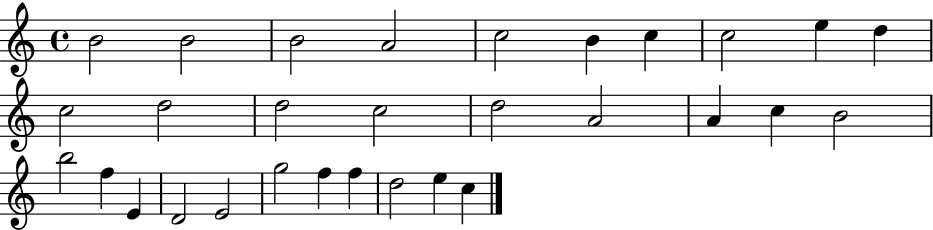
B4/h B4/h B4/h A4/h C5/h B4/q C5/q C5/h E5/q D5/q C5/h D5/h D5/h C5/h D5/h A4/h A4/q C5/q B4/h B5/h F5/q E4/q D4/h E4/h G5/h F5/q F5/q D5/h E5/q C5/q